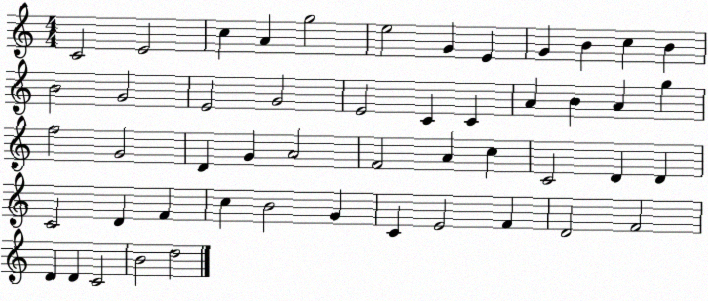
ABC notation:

X:1
T:
M:4/4
L:1/8
K:C
C4 E4 | c2 A2 g4 | e4 G2 E2 | G2 B2 c2 B2 |
B4 G4 | E4 G4 | E4 C2 C2 | A2 B2 A2 g2 |
f4 G4 | D2 G2 A4 | F4 A2 c2 | C4 D2 D2 |
C4 D2 F2 | c2 B4 G2 | C2 E4 F2 | D4 F4 |
D2 D2 C4 | B4 d4 |]